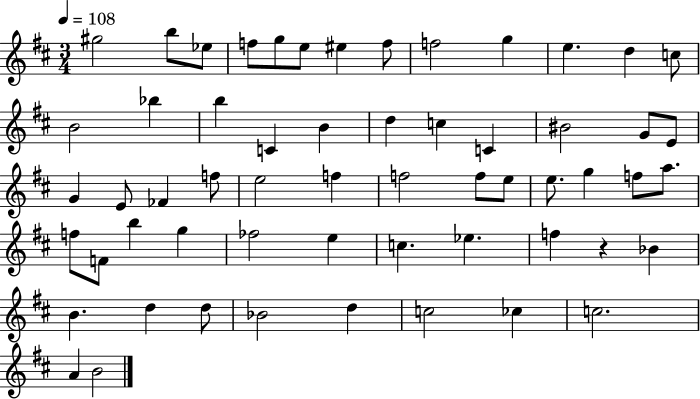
G#5/h B5/e Eb5/e F5/e G5/e E5/e E#5/q F5/e F5/h G5/q E5/q. D5/q C5/e B4/h Bb5/q B5/q C4/q B4/q D5/q C5/q C4/q B#4/h G4/e E4/e G4/q E4/e Fb4/q F5/e E5/h F5/q F5/h F5/e E5/e E5/e. G5/q F5/e A5/e. F5/e F4/e B5/q G5/q Fb5/h E5/q C5/q. Eb5/q. F5/q R/q Bb4/q B4/q. D5/q D5/e Bb4/h D5/q C5/h Cb5/q C5/h. A4/q B4/h